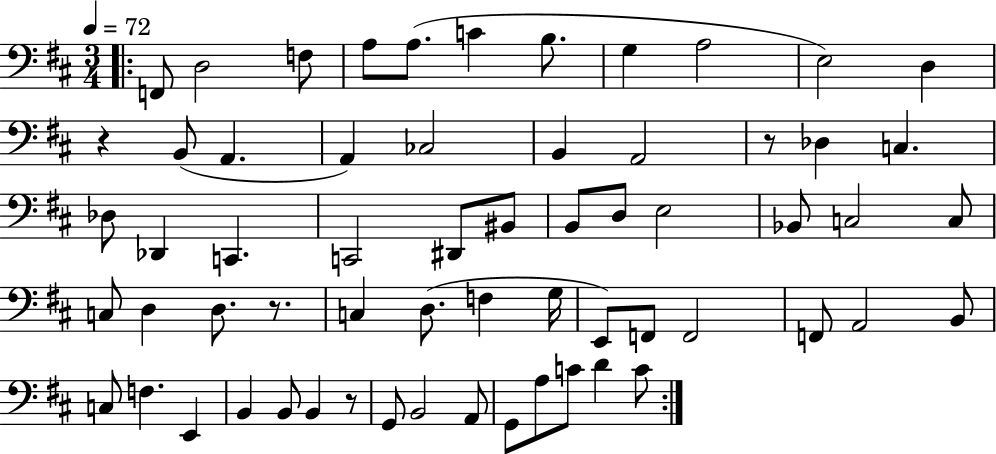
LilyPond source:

{
  \clef bass
  \numericTimeSignature
  \time 3/4
  \key d \major
  \tempo 4 = 72
  \repeat volta 2 { \bar ".|:" f,8 d2 f8 | a8 a8.( c'4 b8. | g4 a2 | e2) d4 | \break r4 b,8( a,4. | a,4) ces2 | b,4 a,2 | r8 des4 c4. | \break des8 des,4 c,4. | c,2 dis,8 bis,8 | b,8 d8 e2 | bes,8 c2 c8 | \break c8 d4 d8. r8. | c4 d8.( f4 g16 | e,8) f,8 f,2 | f,8 a,2 b,8 | \break c8 f4. e,4 | b,4 b,8 b,4 r8 | g,8 b,2 a,8 | g,8 a8 c'8 d'4 c'8 | \break }
}